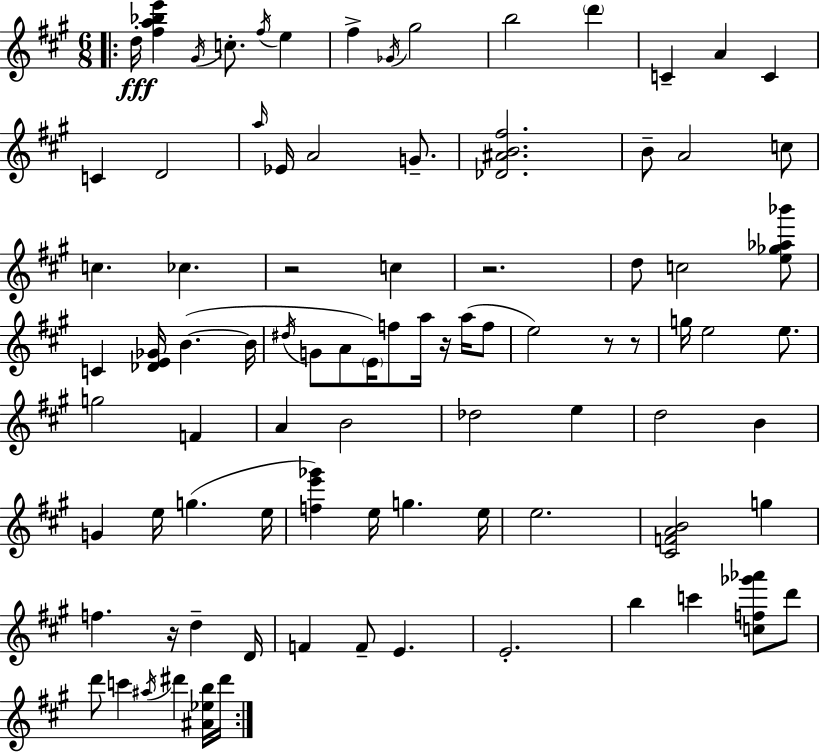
D5/s [F#5,A5,Bb5,E6]/q {G#4/s} C5/e. {F#5/s} E5/q F#5/q {Gb4/s} G#5/h B5/h D6/q C4/q A4/q C4/q C4/q D4/h {A5/s} Eb4/s A4/h G4/e. [Db4,A#4,B4,F#5]/h. B4/e A4/h C5/e C5/q. Cb5/q. R/h C5/q R/h. D5/e C5/h [E5,Gb5,Ab5,Bb6]/e C4/q [Db4,E4,Gb4]/s B4/q. B4/s {D#5/s} G4/e A4/e E4/s F5/e A5/s R/s A5/s F5/e E5/h R/e R/e G5/s E5/h E5/e. G5/h F4/q A4/q B4/h Db5/h E5/q D5/h B4/q G4/q E5/s G5/q. E5/s [F5,E6,Gb6]/q E5/s G5/q. E5/s E5/h. [C#4,F4,A4,B4]/h G5/q F5/q. R/s D5/q D4/s F4/q F4/e E4/q. E4/h. B5/q C6/q [C5,F5,Gb6,Ab6]/e D6/e D6/e C6/q {A#5/s} D#6/q [A#4,Eb5,B5]/s D#6/s